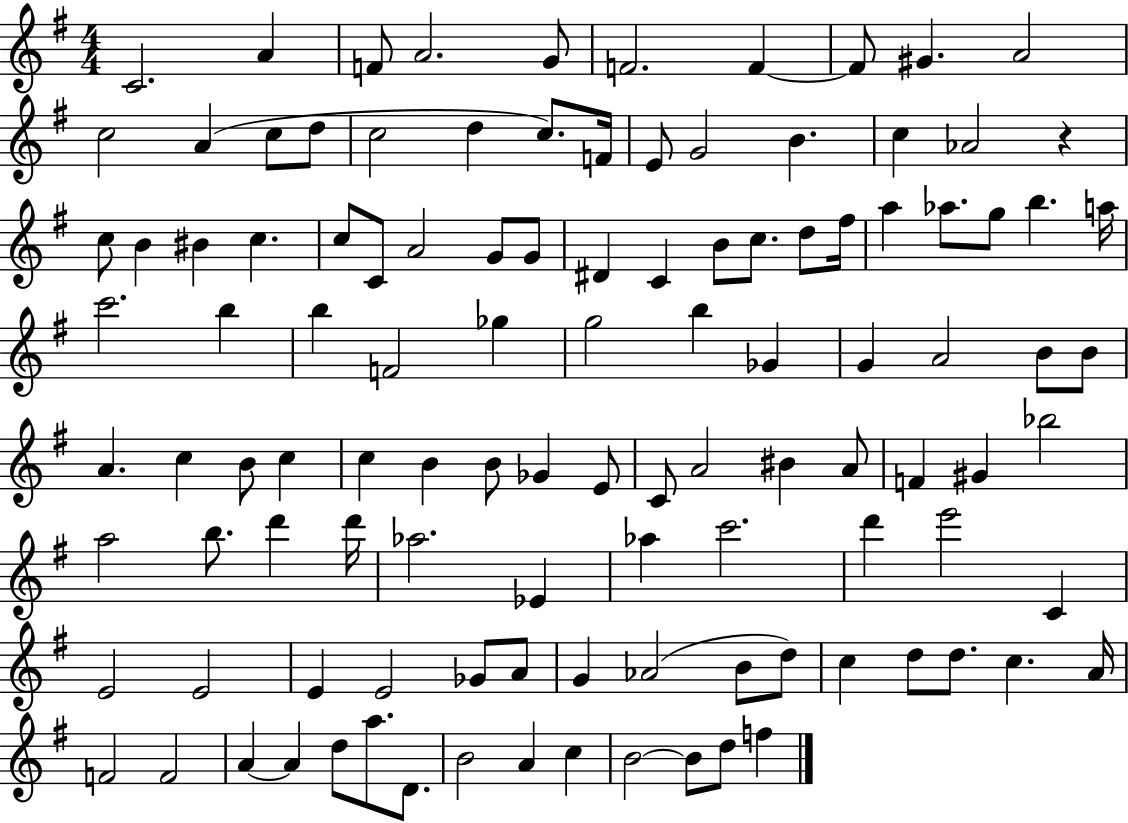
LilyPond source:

{
  \clef treble
  \numericTimeSignature
  \time 4/4
  \key g \major
  c'2. a'4 | f'8 a'2. g'8 | f'2. f'4~ | f'8 gis'4. a'2 | \break c''2 a'4( c''8 d''8 | c''2 d''4 c''8.) f'16 | e'8 g'2 b'4. | c''4 aes'2 r4 | \break c''8 b'4 bis'4 c''4. | c''8 c'8 a'2 g'8 g'8 | dis'4 c'4 b'8 c''8. d''8 fis''16 | a''4 aes''8. g''8 b''4. a''16 | \break c'''2. b''4 | b''4 f'2 ges''4 | g''2 b''4 ges'4 | g'4 a'2 b'8 b'8 | \break a'4. c''4 b'8 c''4 | c''4 b'4 b'8 ges'4 e'8 | c'8 a'2 bis'4 a'8 | f'4 gis'4 bes''2 | \break a''2 b''8. d'''4 d'''16 | aes''2. ees'4 | aes''4 c'''2. | d'''4 e'''2 c'4 | \break e'2 e'2 | e'4 e'2 ges'8 a'8 | g'4 aes'2( b'8 d''8) | c''4 d''8 d''8. c''4. a'16 | \break f'2 f'2 | a'4~ a'4 d''8 a''8. d'8. | b'2 a'4 c''4 | b'2~ b'8 d''8 f''4 | \break \bar "|."
}